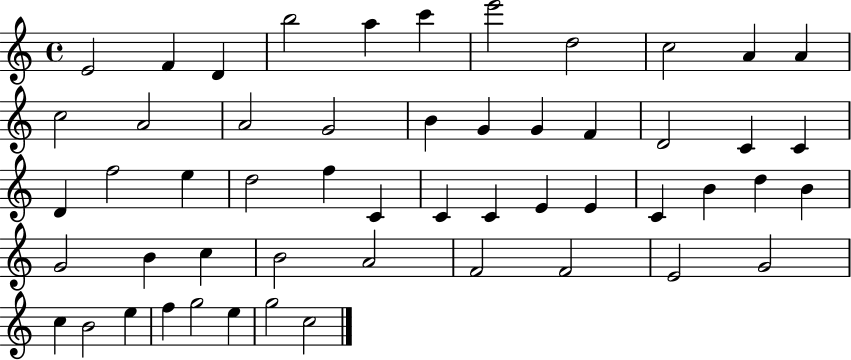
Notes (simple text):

E4/h F4/q D4/q B5/h A5/q C6/q E6/h D5/h C5/h A4/q A4/q C5/h A4/h A4/h G4/h B4/q G4/q G4/q F4/q D4/h C4/q C4/q D4/q F5/h E5/q D5/h F5/q C4/q C4/q C4/q E4/q E4/q C4/q B4/q D5/q B4/q G4/h B4/q C5/q B4/h A4/h F4/h F4/h E4/h G4/h C5/q B4/h E5/q F5/q G5/h E5/q G5/h C5/h